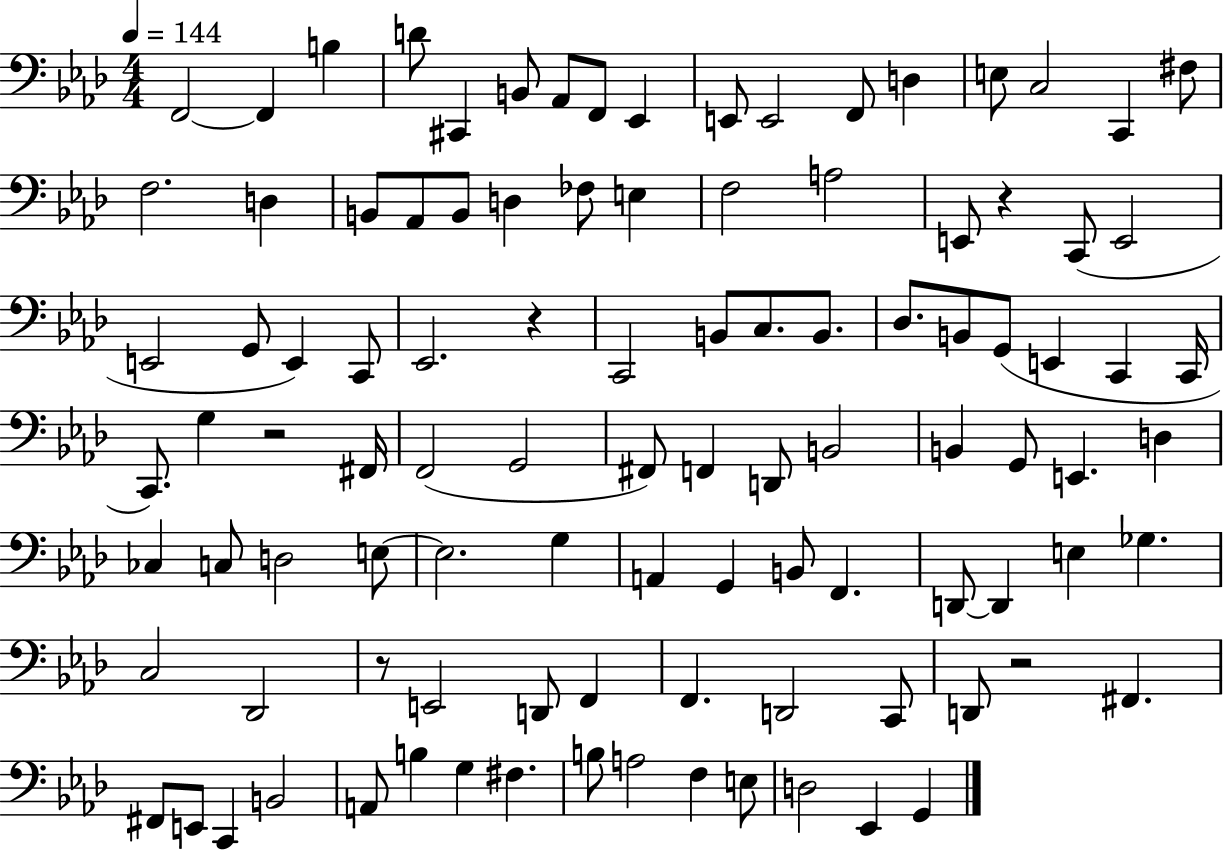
{
  \clef bass
  \numericTimeSignature
  \time 4/4
  \key aes \major
  \tempo 4 = 144
  f,2~ f,4 b4 | d'8 cis,4 b,8 aes,8 f,8 ees,4 | e,8 e,2 f,8 d4 | e8 c2 c,4 fis8 | \break f2. d4 | b,8 aes,8 b,8 d4 fes8 e4 | f2 a2 | e,8 r4 c,8( e,2 | \break e,2 g,8 e,4) c,8 | ees,2. r4 | c,2 b,8 c8. b,8. | des8. b,8 g,8( e,4 c,4 c,16 | \break c,8.) g4 r2 fis,16 | f,2( g,2 | fis,8) f,4 d,8 b,2 | b,4 g,8 e,4. d4 | \break ces4 c8 d2 e8~ | e2. g4 | a,4 g,4 b,8 f,4. | d,8~ d,4 e4 ges4. | \break c2 des,2 | r8 e,2 d,8 f,4 | f,4. d,2 c,8 | d,8 r2 fis,4. | \break fis,8 e,8 c,4 b,2 | a,8 b4 g4 fis4. | b8 a2 f4 e8 | d2 ees,4 g,4 | \break \bar "|."
}